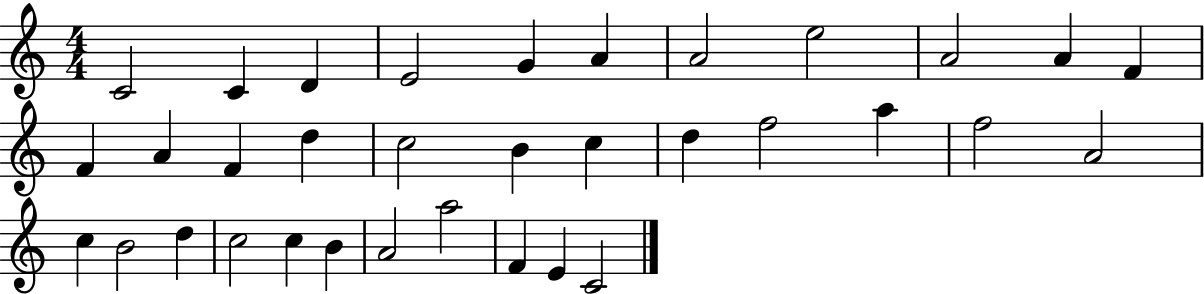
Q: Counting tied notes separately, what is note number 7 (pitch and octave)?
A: A4